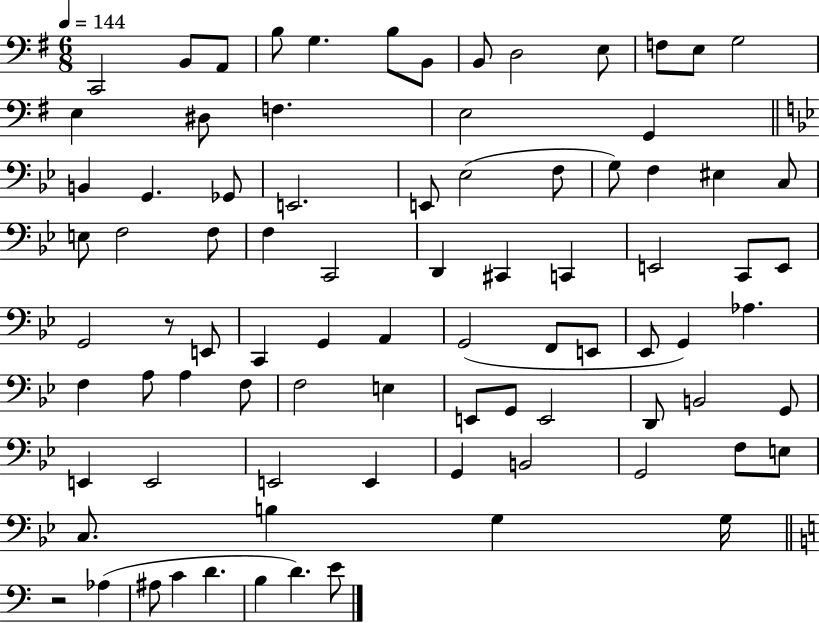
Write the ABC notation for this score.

X:1
T:
M:6/8
L:1/8
Q:1/4=144
K:G clef=bass
C,,4 B,, A,, | B, G,3 B, B,, | B,, D,4 E, | =F, E, G,4 |
E,2 ^D, =F,3 | E,4 G,,2 ||
K:Bb clef=bass
=B,,2 G,,3 _G,, | =E,,6 | =E,, (_E,4 F, | G,) F,2 ^E,2 C, |
=E, F,4 F, | F,2 C,,4 | D,,2 ^C,,2 =C,,2 | =E,,4 C,, =E,, |
G,,4 z =E,, | C,,2 G,,2 A,,2 | (G,,4 F,, =E,, | E,, G,,2) _A,3 |
F,2 A, A,2 F, | F,4 =E,2 | =E,, G,, =E,,4 | D,, =B,,4 G,, |
=E,,2 =E,,4 | =E,,4 =E,,2 | G,,2 =B,,4 | G,,4 F, =E, |
C,3/2 =B,2 G,2 G,/2 ||
K:C clef=bass
z4 (_A,2 | ^A, C2 D3 | B,2 D3) E |]